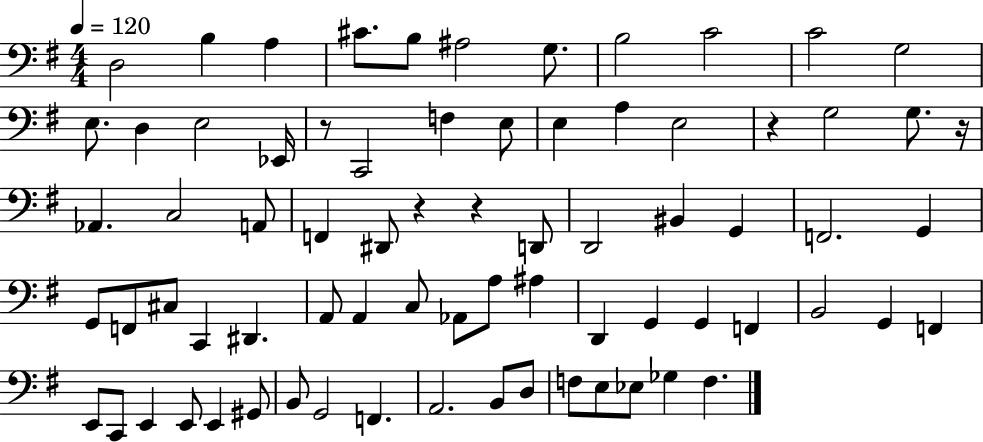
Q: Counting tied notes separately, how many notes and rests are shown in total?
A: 74